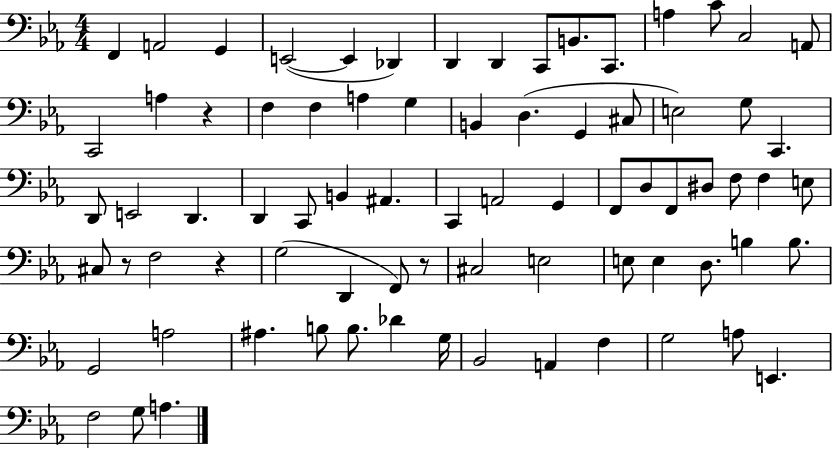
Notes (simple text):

F2/q A2/h G2/q E2/h E2/q Db2/q D2/q D2/q C2/e B2/e. C2/e. A3/q C4/e C3/h A2/e C2/h A3/q R/q F3/q F3/q A3/q G3/q B2/q D3/q. G2/q C#3/e E3/h G3/e C2/q. D2/e E2/h D2/q. D2/q C2/e B2/q A#2/q. C2/q A2/h G2/q F2/e D3/e F2/e D#3/e F3/e F3/q E3/e C#3/e R/e F3/h R/q G3/h D2/q F2/e R/e C#3/h E3/h E3/e E3/q D3/e. B3/q B3/e. G2/h A3/h A#3/q. B3/e B3/e. Db4/q G3/s Bb2/h A2/q F3/q G3/h A3/e E2/q. F3/h G3/e A3/q.